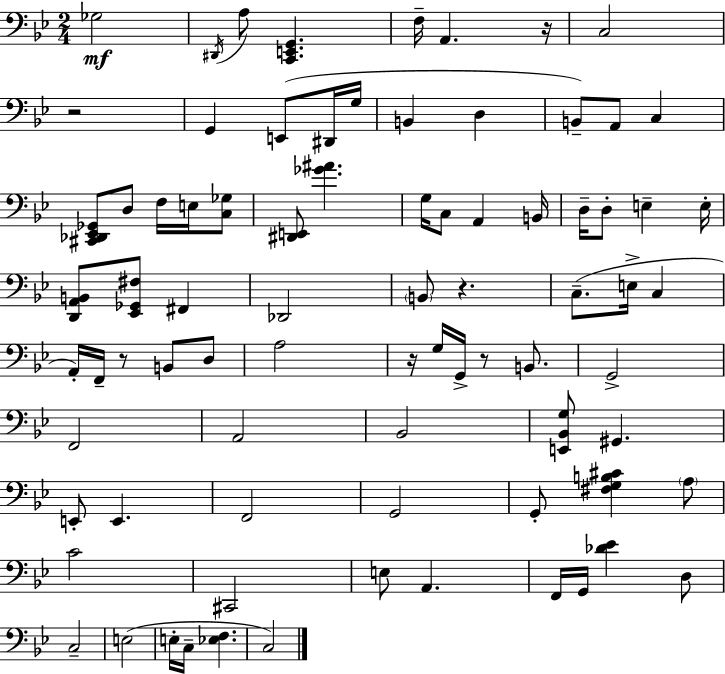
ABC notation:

X:1
T:
M:2/4
L:1/8
K:Bb clef=bass
!mf!_G,4 | {/^D,,/2} A, [C,,=E,,G,,]3 | !tenuto!F,/2 A,,3 z/2 | C,4 |
z4 | G,,2 (=E,, ^D,,/2 G,/2 | =B,,2 D,2 | !tenuto!=B,,) A,, C,2 |
[^C,,_D,,E,,_G,,] =D, F,/2 =E,/2 [=C,_G,] | [^D,,=E,,] [_G^A]3 | G,/2 C, A,,2 =B,,/2 | !tenuto!D,/2 .D, !tenuto!=E,2 .=E,/2 |
[D,,A,,=B,,] [E,,_G,,^F,] ^F,,2 | _D,,4 | =B,, z3 | (!tenuto!C,3/2 !accent!=E,/2 C,2 |
.A,,/2) !tenuto!F,,/2 z =B,, D, | A,4 | z/2 G,/2 !accent!G,,/2 z =B,,3/2 | !accent!G,,4 |
F,,4 | A,,4 | B,,4 | [=E,,B,,G,] ^G,,3 |
.=E,, =E,,3 | F,,4 | G,,4 | .G,, [^F,G,=B,^C]2 A, |
C4 | ^C,,4 | =E, A,,3 | F,,/2 G,,/2 [_DE]2 =D, |
!tenuto!C,4 | (=E,4 | .=E,/2 !tenuto!C,/2 [_E,F,]3 | C,4) |]